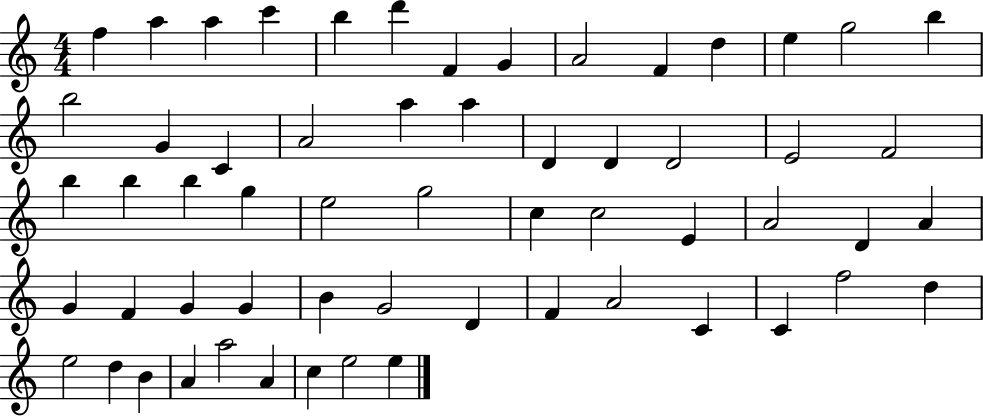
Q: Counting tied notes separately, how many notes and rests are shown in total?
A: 59